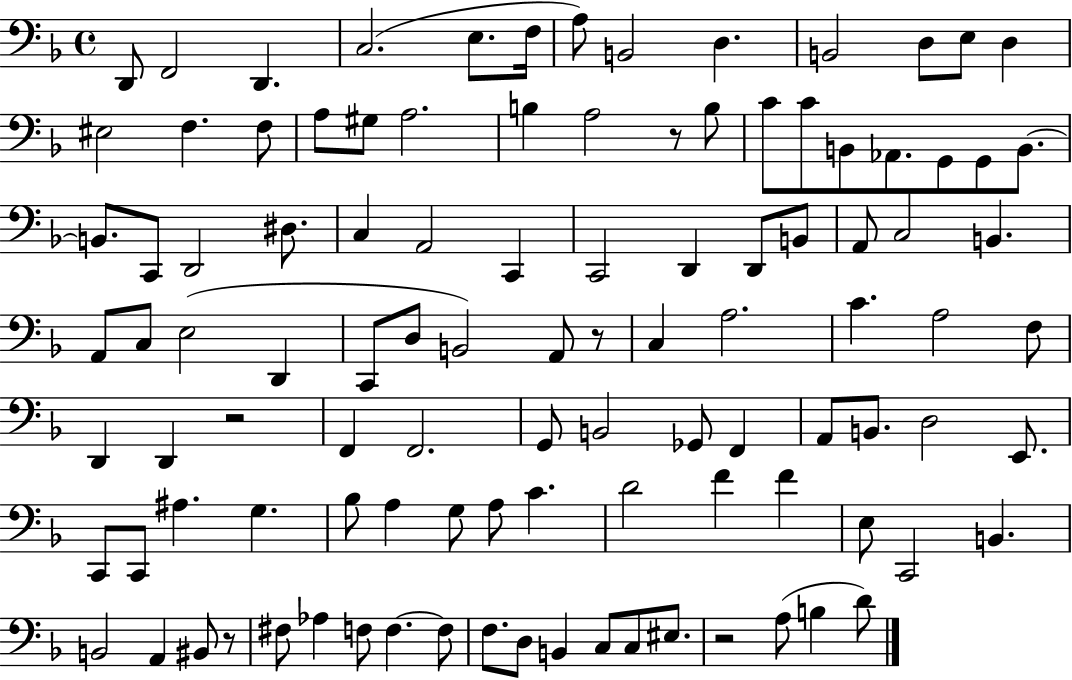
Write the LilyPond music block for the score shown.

{
  \clef bass
  \time 4/4
  \defaultTimeSignature
  \key f \major
  d,8 f,2 d,4. | c2.( e8. f16 | a8) b,2 d4. | b,2 d8 e8 d4 | \break eis2 f4. f8 | a8 gis8 a2. | b4 a2 r8 b8 | c'8 c'8 b,8 aes,8. g,8 g,8 b,8.~ | \break b,8. c,8 d,2 dis8. | c4 a,2 c,4 | c,2 d,4 d,8 b,8 | a,8 c2 b,4. | \break a,8 c8 e2( d,4 | c,8 d8 b,2) a,8 r8 | c4 a2. | c'4. a2 f8 | \break d,4 d,4 r2 | f,4 f,2. | g,8 b,2 ges,8 f,4 | a,8 b,8. d2 e,8. | \break c,8 c,8 ais4. g4. | bes8 a4 g8 a8 c'4. | d'2 f'4 f'4 | e8 c,2 b,4. | \break b,2 a,4 bis,8 r8 | fis8 aes4 f8 f4.~ f8 | f8. d8 b,4 c8 c8 eis8. | r2 a8( b4 d'8) | \break \bar "|."
}